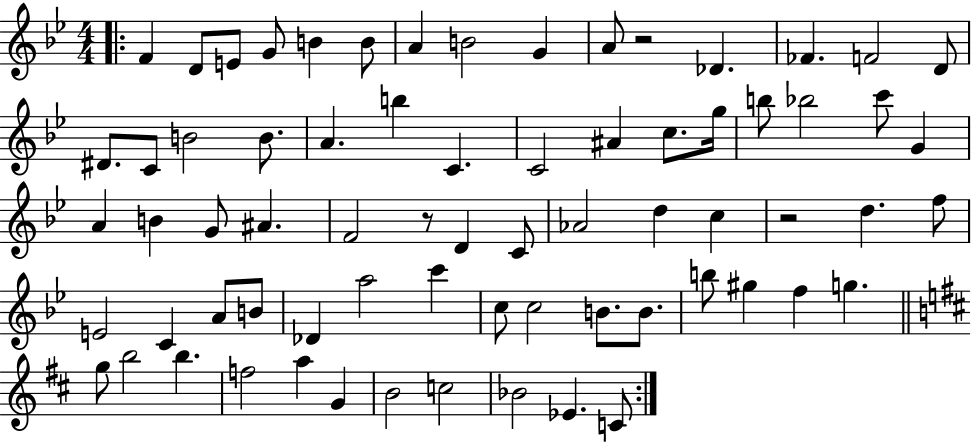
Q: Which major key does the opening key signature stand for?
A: Bb major